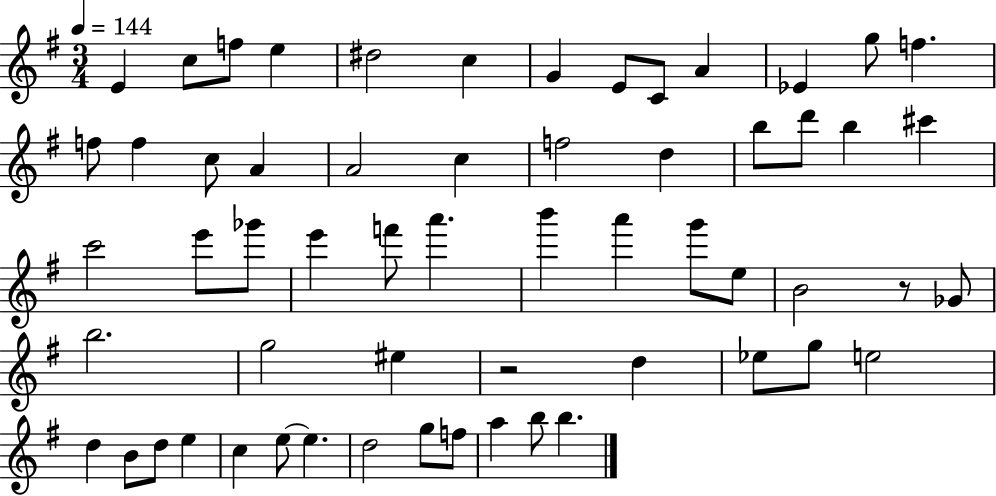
E4/q C5/e F5/e E5/q D#5/h C5/q G4/q E4/e C4/e A4/q Eb4/q G5/e F5/q. F5/e F5/q C5/e A4/q A4/h C5/q F5/h D5/q B5/e D6/e B5/q C#6/q C6/h E6/e Gb6/e E6/q F6/e A6/q. B6/q A6/q G6/e E5/e B4/h R/e Gb4/e B5/h. G5/h E#5/q R/h D5/q Eb5/e G5/e E5/h D5/q B4/e D5/e E5/q C5/q E5/e E5/q. D5/h G5/e F5/e A5/q B5/e B5/q.